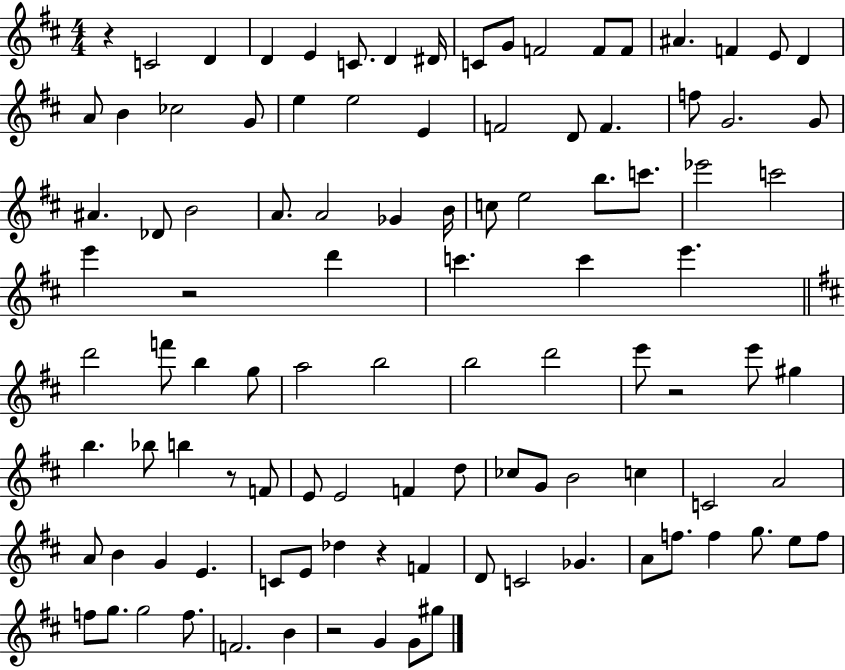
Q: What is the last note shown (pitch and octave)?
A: G#5